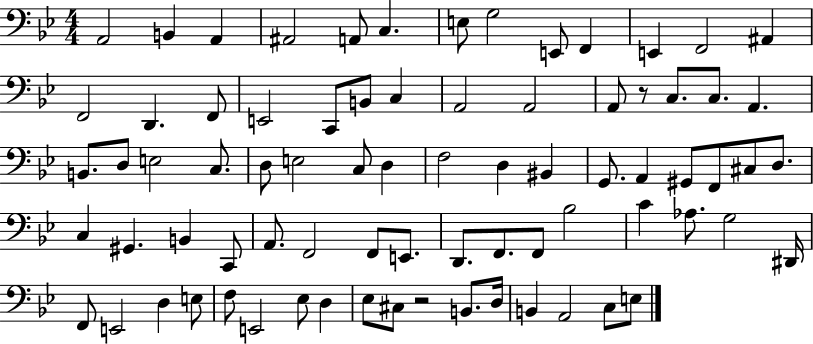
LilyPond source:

{
  \clef bass
  \numericTimeSignature
  \time 4/4
  \key bes \major
  a,2 b,4 a,4 | ais,2 a,8 c4. | e8 g2 e,8 f,4 | e,4 f,2 ais,4 | \break f,2 d,4. f,8 | e,2 c,8 b,8 c4 | a,2 a,2 | a,8 r8 c8. c8. a,4. | \break b,8. d8 e2 c8. | d8 e2 c8 d4 | f2 d4 bis,4 | g,8. a,4 gis,8 f,8 cis8 d8. | \break c4 gis,4. b,4 c,8 | a,8. f,2 f,8 e,8. | d,8. f,8. f,8 bes2 | c'4 aes8. g2 dis,16 | \break f,8 e,2 d4 e8 | f8 e,2 ees8 d4 | ees8 cis8 r2 b,8. d16 | b,4 a,2 c8 e8 | \break \bar "|."
}